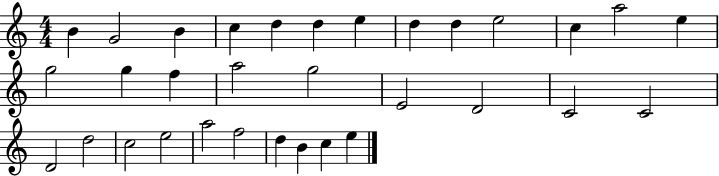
B4/q G4/h B4/q C5/q D5/q D5/q E5/q D5/q D5/q E5/h C5/q A5/h E5/q G5/h G5/q F5/q A5/h G5/h E4/h D4/h C4/h C4/h D4/h D5/h C5/h E5/h A5/h F5/h D5/q B4/q C5/q E5/q